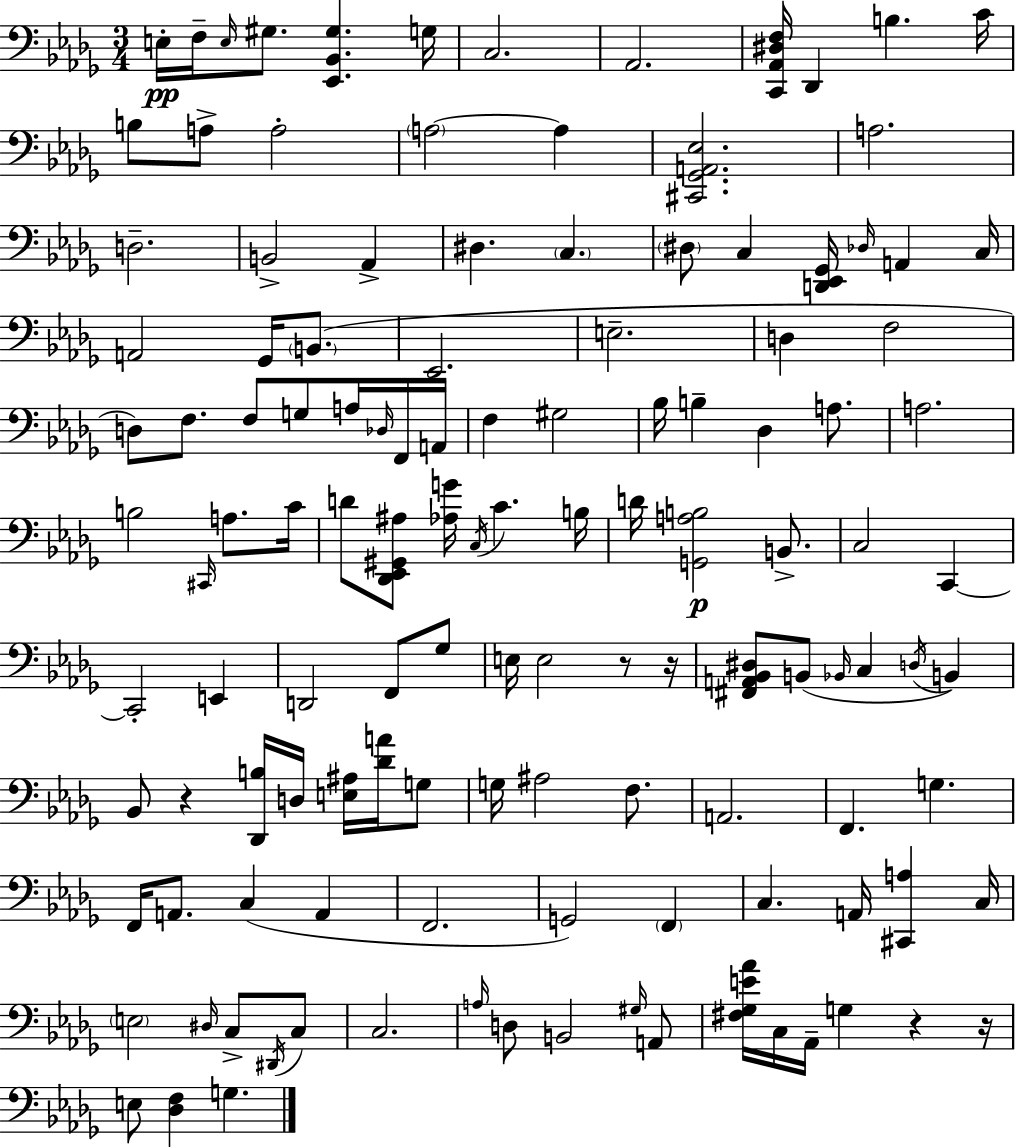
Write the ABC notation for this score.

X:1
T:
M:3/4
L:1/8
K:Bbm clef=bass
!pp!.=E,/2 !tenuto!F,/2 {=E,/2} ^G,3/2 [_E,,B,,^G,]3 =G,/2 | C,6 | A,,6 | [C,,A,,^D,F,]/2 _D,,2 =B,3 C/2 |
=B, !accent!=A, .=A,4 | =A,4- =A,2 | [^C,,G,,=A,,E,]6 | =A,6 |
!tenuto!=D,6 | !accent!=B,,4 !accent!A,,2 | ^D,3 C,3 | ^D, C,2 [=D,,E,,G,,]/2 {_D,/2} =A,,2 C,/2 |
=A,,4 G,,/2 (=B,,3/2 | E,,6 | !tenuto!=E,6 | =D,2 F,4 |
=D,) F,3/2 F, =G, =A,/2 {_D,/2} F,,/2 =A,,/2 | F,2 ^G,4 | B,/2 !tenuto!=B,2 D,2 =A,3/2 | =A,6 |
=B,4 {^C,,/2} =A,3/2 =C/2 | =D [_D,,E,,^G,,^A,] [_A,=G]/2 {/C,/2} C3 =B,/2 | =D/2 !p![=G,,=A,=B,]4 !accent!=B,,3/2 | C,4 C,,2- |
.C,,4 =E,,2 | =D,,4 F,, G, | =E,/2 =E,4 z z/2 | [^F,,=A,,B,,^D,] (=B,, {_B,,/2} C,2 {/=D,/2} =B,,2) |
B,, z2 [D,,=B,]/2 =D,/2 [=E,^A,]/2 [_D=A]/2 =G, | =G,/2 ^A,4 F,3/2 | =A,,6 | F,,3 =G,3 |
F,,/2 =A,,3/2 (C,2 =A,,2 | F,,6 | =G,,4) F,,2 | C,3 =A,,/2 [^C,,=A,]2 =C,/2 |
=E,4 {^D,/2} !accent!C, {/^D,,/2} C, | C,6 | {=A,/2} =D, =B,,4 {^G,/2} =A,, | [^F,G,=EA]/2 C,/2 !tenuto!A,,/2 =G,2 z2 z/2 |
=E, [D,F,]2 =G,3 |]